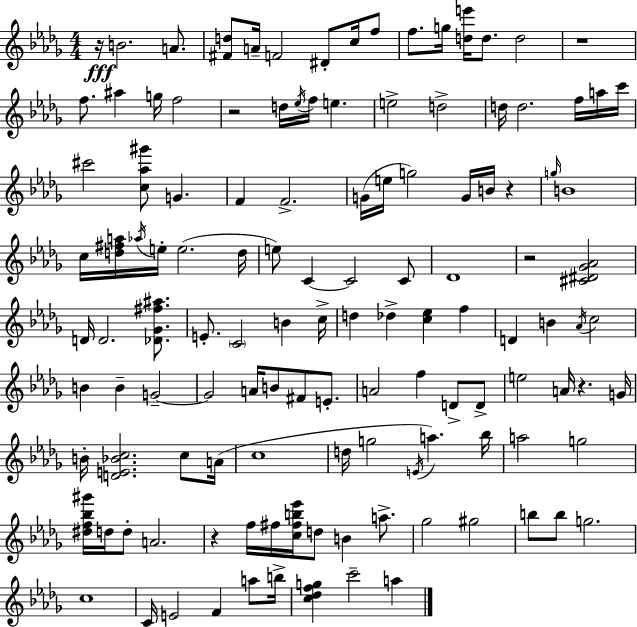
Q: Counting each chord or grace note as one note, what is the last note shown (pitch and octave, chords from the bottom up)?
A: A5